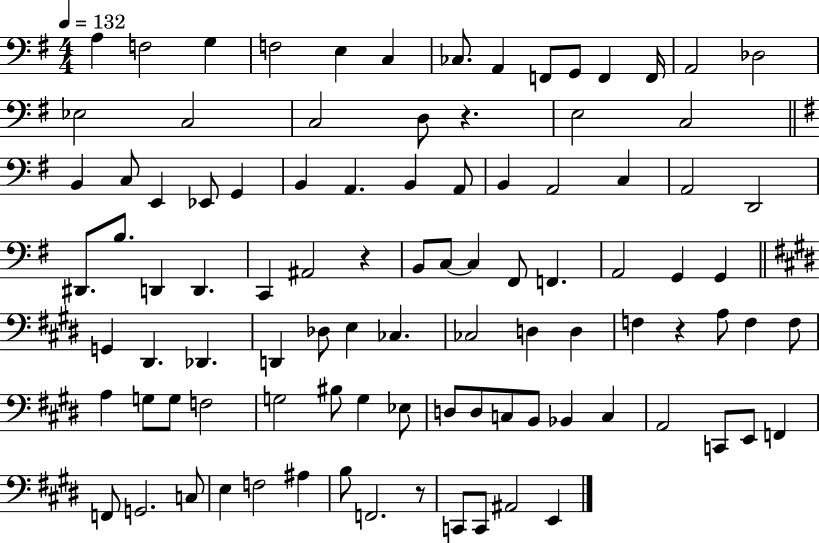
{
  \clef bass
  \numericTimeSignature
  \time 4/4
  \key g \major
  \tempo 4 = 132
  a4 f2 g4 | f2 e4 c4 | ces8. a,4 f,8 g,8 f,4 f,16 | a,2 des2 | \break ees2 c2 | c2 d8 r4. | e2 c2 | \bar "||" \break \key g \major b,4 c8 e,4 ees,8 g,4 | b,4 a,4. b,4 a,8 | b,4 a,2 c4 | a,2 d,2 | \break dis,8. b8. d,4 d,4. | c,4 ais,2 r4 | b,8 c8~ c4 fis,8 f,4. | a,2 g,4 g,4 | \break \bar "||" \break \key e \major g,4 dis,4. des,4. | d,4 des8 e4 ces4. | ces2 d4 d4 | f4 r4 a8 f4 f8 | \break a4 g8 g8 f2 | g2 bis8 g4 ees8 | d8 d8 c8 b,8 bes,4 c4 | a,2 c,8 e,8 f,4 | \break f,8 g,2. c8 | e4 f2 ais4 | b8 f,2. r8 | c,8 c,8 ais,2 e,4 | \break \bar "|."
}